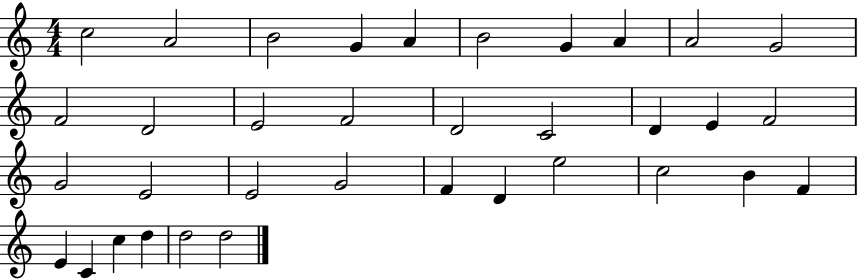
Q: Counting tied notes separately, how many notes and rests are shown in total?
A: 35